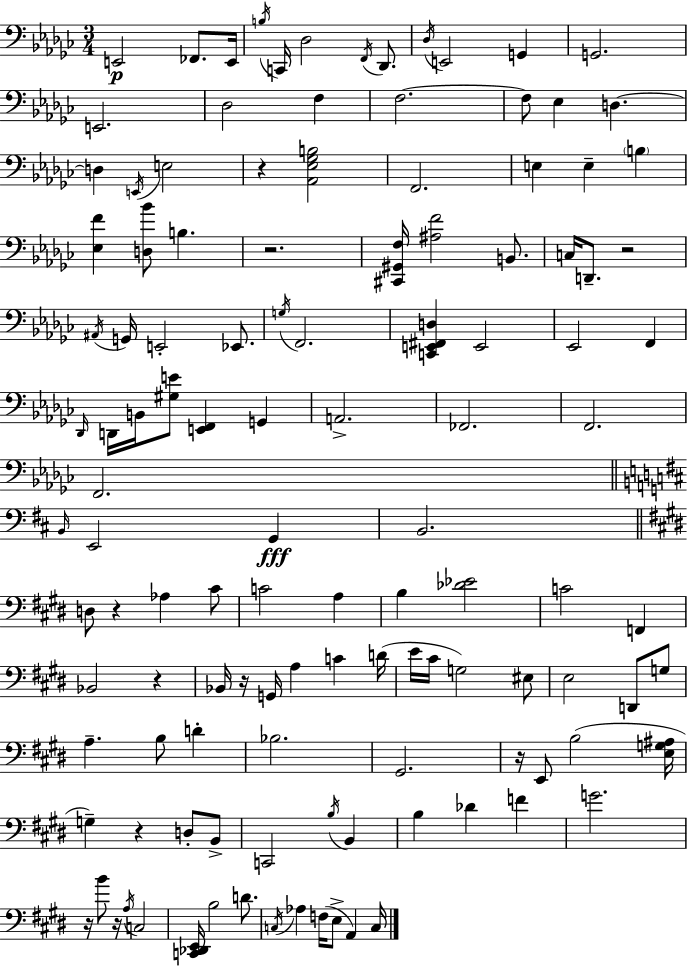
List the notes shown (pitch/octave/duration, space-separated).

E2/h Fb2/e. E2/s {B3/s} C2/s Db3/h {F2/s} Db2/e. {Db3/s} E2/h G2/q G2/h. E2/h. Db3/h F3/q F3/h. F3/e Eb3/q D3/q. D3/q {E2/s} E3/h R/q [Ab2,Eb3,Gb3,B3]/h F2/h. E3/q E3/q B3/q [Eb3,F4]/q [D3,Bb4]/e B3/q. R/h. [C#2,G#2,F3]/s [A#3,F4]/h B2/e. C3/s D2/e. R/h {A#2/s} G2/s E2/h Eb2/e. {G3/s} F2/h. [C2,E2,F#2,D3]/q E2/h Eb2/h F2/q {Db2/s} D2/s B2/s [G#3,E4]/e [E2,F2]/q G2/q A2/h. Fb2/h. F2/h. F2/h. {B2/s} E2/h G2/q B2/h. D3/e R/q Ab3/q C#4/e C4/h A3/q B3/q [Db4,Eb4]/h C4/h F2/q Bb2/h R/q Bb2/s R/s G2/s A3/q C4/q D4/s E4/s C#4/s G3/h E#3/e E3/h D2/e G3/e A3/q. B3/e D4/q Bb3/h. G#2/h. R/s E2/e B3/h [E3,G3,A#3]/s G3/q R/q D3/e B2/e C2/h {B3/s} B2/q B3/q Db4/q F4/q G4/h. R/s B4/e R/s {A3/s} C3/h [C2,Db2,E2]/s B3/h D4/e. {C3/s} Ab3/q F3/s E3/e A2/q C3/s